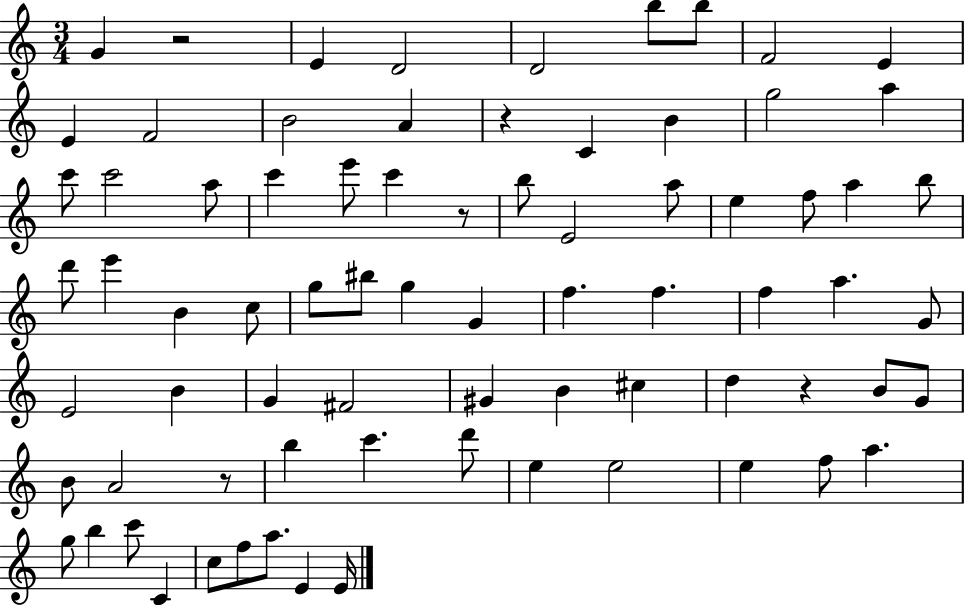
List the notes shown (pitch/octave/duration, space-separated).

G4/q R/h E4/q D4/h D4/h B5/e B5/e F4/h E4/q E4/q F4/h B4/h A4/q R/q C4/q B4/q G5/h A5/q C6/e C6/h A5/e C6/q E6/e C6/q R/e B5/e E4/h A5/e E5/q F5/e A5/q B5/e D6/e E6/q B4/q C5/e G5/e B#5/e G5/q G4/q F5/q. F5/q. F5/q A5/q. G4/e E4/h B4/q G4/q F#4/h G#4/q B4/q C#5/q D5/q R/q B4/e G4/e B4/e A4/h R/e B5/q C6/q. D6/e E5/q E5/h E5/q F5/e A5/q. G5/e B5/q C6/e C4/q C5/e F5/e A5/e. E4/q E4/s